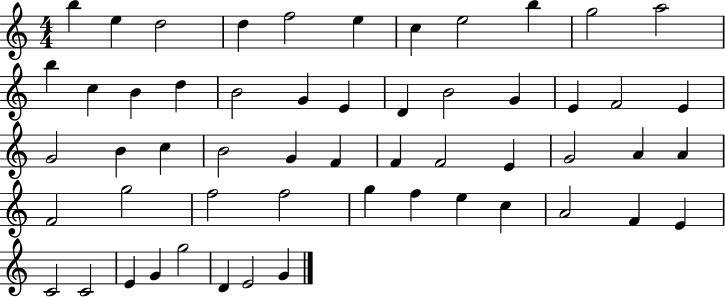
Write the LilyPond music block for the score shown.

{
  \clef treble
  \numericTimeSignature
  \time 4/4
  \key c \major
  b''4 e''4 d''2 | d''4 f''2 e''4 | c''4 e''2 b''4 | g''2 a''2 | \break b''4 c''4 b'4 d''4 | b'2 g'4 e'4 | d'4 b'2 g'4 | e'4 f'2 e'4 | \break g'2 b'4 c''4 | b'2 g'4 f'4 | f'4 f'2 e'4 | g'2 a'4 a'4 | \break f'2 g''2 | f''2 f''2 | g''4 f''4 e''4 c''4 | a'2 f'4 e'4 | \break c'2 c'2 | e'4 g'4 g''2 | d'4 e'2 g'4 | \bar "|."
}